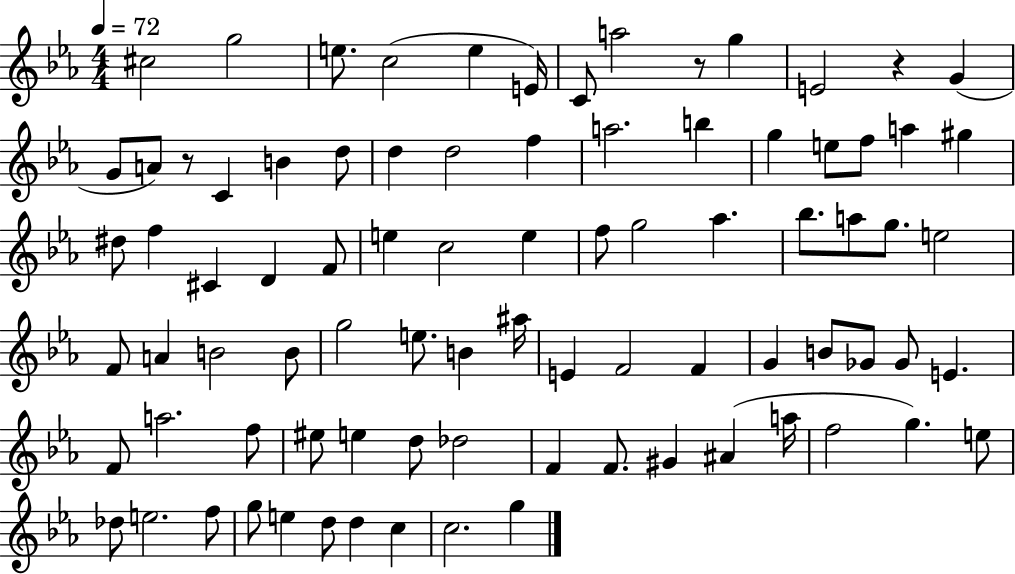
X:1
T:
M:4/4
L:1/8
Q:1/4=72
K:Eb
^c4 g4 | =e3/2 (c4 =e2 =E/2) | C =a4 z g2 | =E4 z2 (G2 |
G =A) z C2 =B2 d | d2 d4 f2 | =a6 =b2 | g2 =e f =a2 ^g2 |
^d f2 ^C2 =D2 F | =e2 c4 =e2 | f g4 a3 | b3/2 =a g3/2 =e4 |
F =A2 =B4 =B | g4 =e3/2 =B2 ^a/2 | =E2 F4 F2 | G2 =B _G _G =E3 |
F =a6 f | ^e =e2 d _d4 | F2 F3/2 ^G2 (^A2 =a/2 | f4 g3) =e |
_d =e6 f | g =e2 d d2 c2 | c6 g2 |]